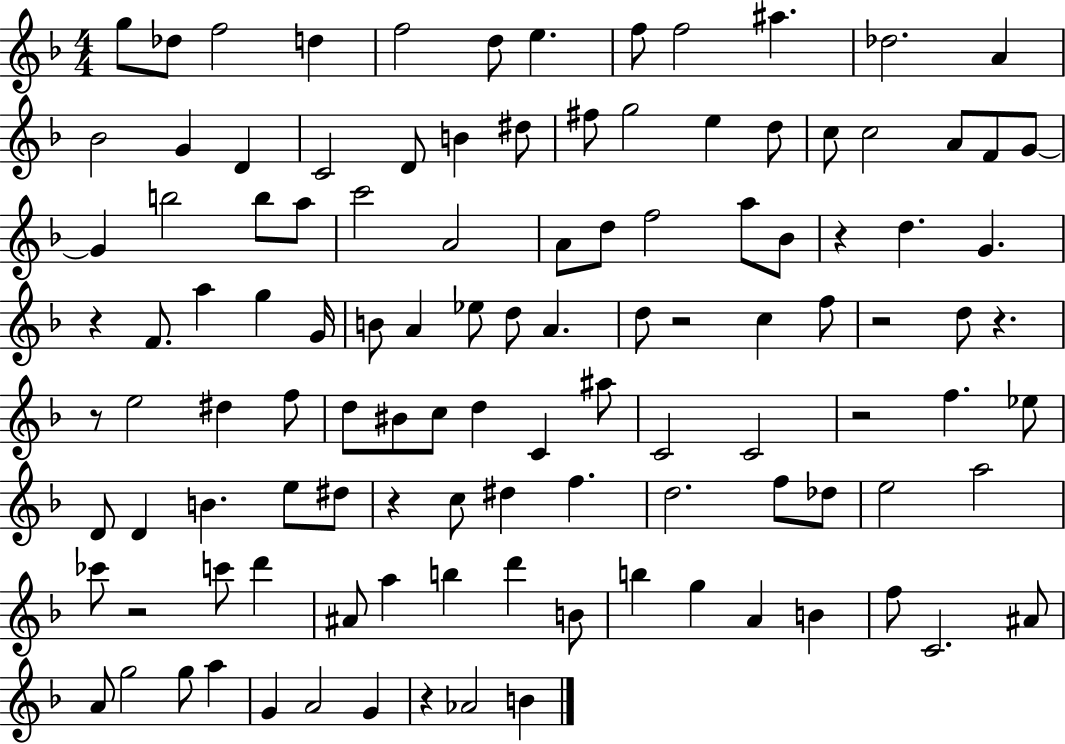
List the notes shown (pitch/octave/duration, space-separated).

G5/e Db5/e F5/h D5/q F5/h D5/e E5/q. F5/e F5/h A#5/q. Db5/h. A4/q Bb4/h G4/q D4/q C4/h D4/e B4/q D#5/e F#5/e G5/h E5/q D5/e C5/e C5/h A4/e F4/e G4/e G4/q B5/h B5/e A5/e C6/h A4/h A4/e D5/e F5/h A5/e Bb4/e R/q D5/q. G4/q. R/q F4/e. A5/q G5/q G4/s B4/e A4/q Eb5/e D5/e A4/q. D5/e R/h C5/q F5/e R/h D5/e R/q. R/e E5/h D#5/q F5/e D5/e B#4/e C5/e D5/q C4/q A#5/e C4/h C4/h R/h F5/q. Eb5/e D4/e D4/q B4/q. E5/e D#5/e R/q C5/e D#5/q F5/q. D5/h. F5/e Db5/e E5/h A5/h Cb6/e R/h C6/e D6/q A#4/e A5/q B5/q D6/q B4/e B5/q G5/q A4/q B4/q F5/e C4/h. A#4/e A4/e G5/h G5/e A5/q G4/q A4/h G4/q R/q Ab4/h B4/q